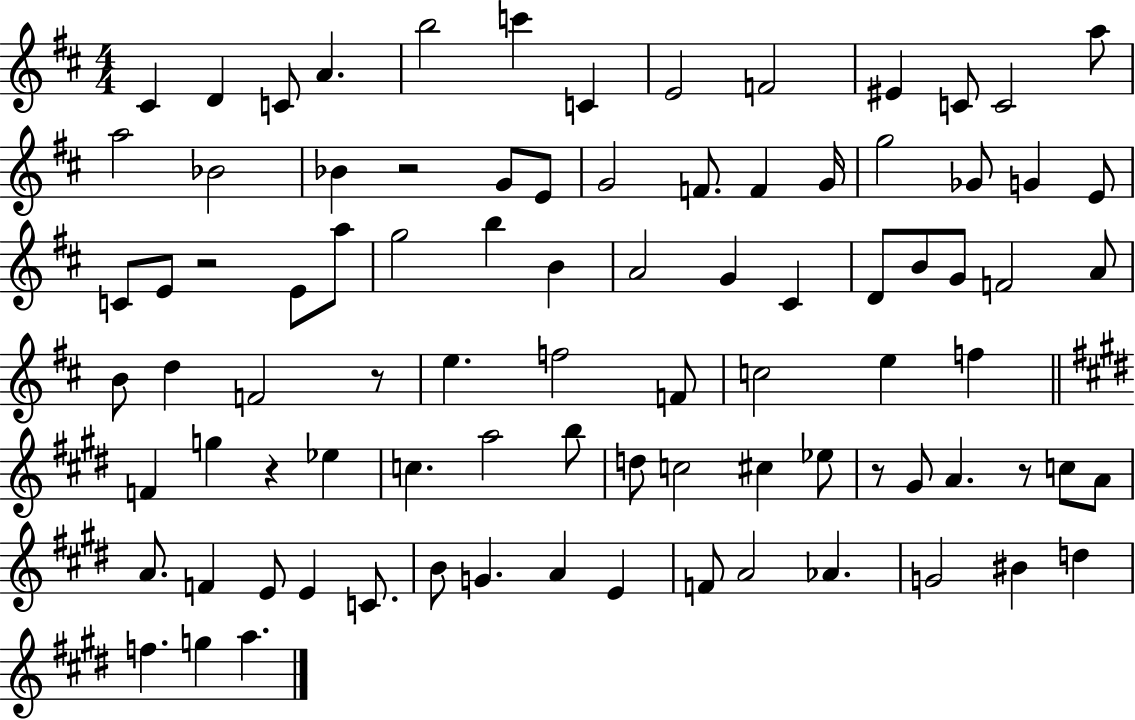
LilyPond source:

{
  \clef treble
  \numericTimeSignature
  \time 4/4
  \key d \major
  cis'4 d'4 c'8 a'4. | b''2 c'''4 c'4 | e'2 f'2 | eis'4 c'8 c'2 a''8 | \break a''2 bes'2 | bes'4 r2 g'8 e'8 | g'2 f'8. f'4 g'16 | g''2 ges'8 g'4 e'8 | \break c'8 e'8 r2 e'8 a''8 | g''2 b''4 b'4 | a'2 g'4 cis'4 | d'8 b'8 g'8 f'2 a'8 | \break b'8 d''4 f'2 r8 | e''4. f''2 f'8 | c''2 e''4 f''4 | \bar "||" \break \key e \major f'4 g''4 r4 ees''4 | c''4. a''2 b''8 | d''8 c''2 cis''4 ees''8 | r8 gis'8 a'4. r8 c''8 a'8 | \break a'8. f'4 e'8 e'4 c'8. | b'8 g'4. a'4 e'4 | f'8 a'2 aes'4. | g'2 bis'4 d''4 | \break f''4. g''4 a''4. | \bar "|."
}